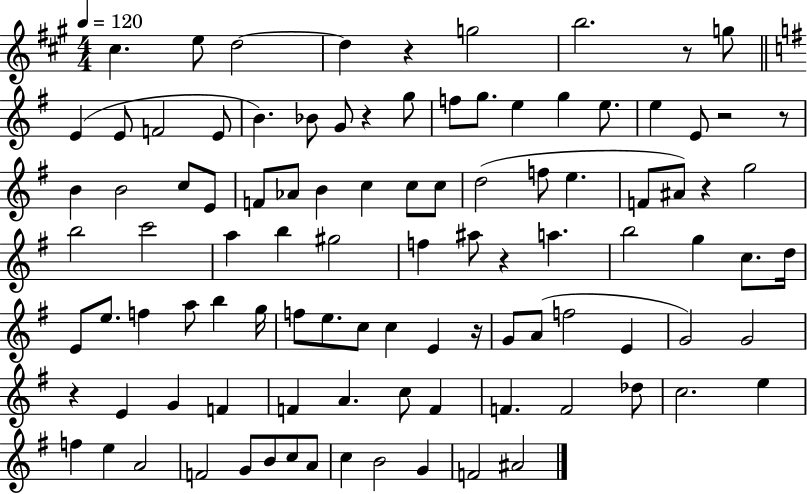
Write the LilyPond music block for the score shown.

{
  \clef treble
  \numericTimeSignature
  \time 4/4
  \key a \major
  \tempo 4 = 120
  cis''4. e''8 d''2~ | d''4 r4 g''2 | b''2. r8 g''8 | \bar "||" \break \key e \minor e'4( e'8 f'2 e'8 | b'4.) bes'8 g'8 r4 g''8 | f''8 g''8. e''4 g''4 e''8. | e''4 e'8 r2 r8 | \break b'4 b'2 c''8 e'8 | f'8 aes'8 b'4 c''4 c''8 c''8 | d''2( f''8 e''4. | f'8 ais'8) r4 g''2 | \break b''2 c'''2 | a''4 b''4 gis''2 | f''4 ais''8 r4 a''4. | b''2 g''4 c''8. d''16 | \break e'8 e''8. f''4 a''8 b''4 g''16 | f''8 e''8. c''8 c''4 e'4 r16 | g'8 a'8( f''2 e'4 | g'2) g'2 | \break r4 e'4 g'4 f'4 | f'4 a'4. c''8 f'4 | f'4. f'2 des''8 | c''2. e''4 | \break f''4 e''4 a'2 | f'2 g'8 b'8 c''8 a'8 | c''4 b'2 g'4 | f'2 ais'2 | \break \bar "|."
}